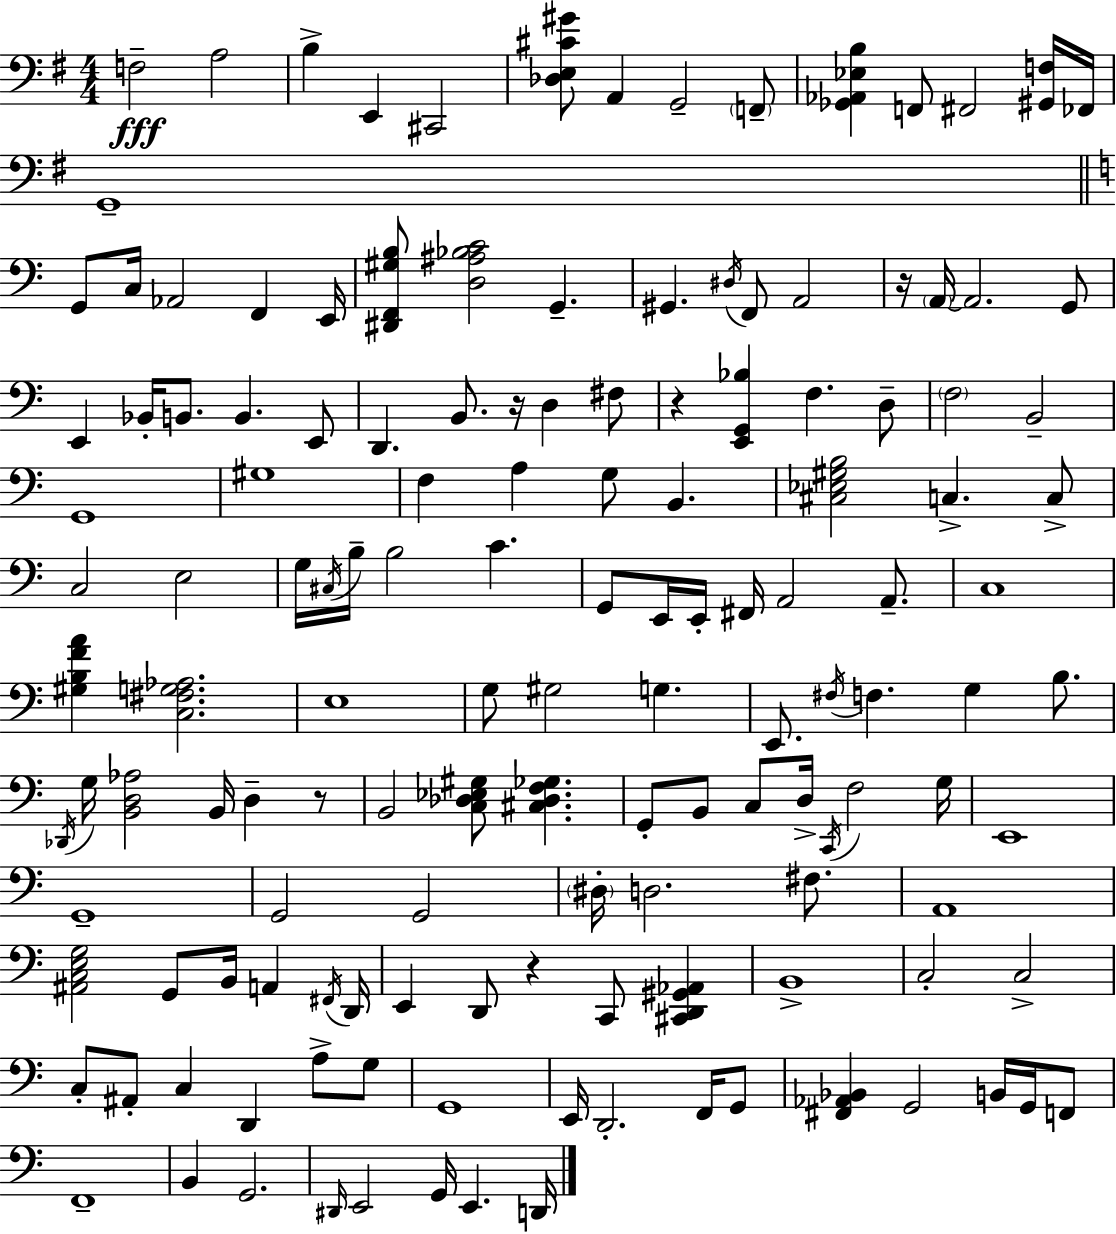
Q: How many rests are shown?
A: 5